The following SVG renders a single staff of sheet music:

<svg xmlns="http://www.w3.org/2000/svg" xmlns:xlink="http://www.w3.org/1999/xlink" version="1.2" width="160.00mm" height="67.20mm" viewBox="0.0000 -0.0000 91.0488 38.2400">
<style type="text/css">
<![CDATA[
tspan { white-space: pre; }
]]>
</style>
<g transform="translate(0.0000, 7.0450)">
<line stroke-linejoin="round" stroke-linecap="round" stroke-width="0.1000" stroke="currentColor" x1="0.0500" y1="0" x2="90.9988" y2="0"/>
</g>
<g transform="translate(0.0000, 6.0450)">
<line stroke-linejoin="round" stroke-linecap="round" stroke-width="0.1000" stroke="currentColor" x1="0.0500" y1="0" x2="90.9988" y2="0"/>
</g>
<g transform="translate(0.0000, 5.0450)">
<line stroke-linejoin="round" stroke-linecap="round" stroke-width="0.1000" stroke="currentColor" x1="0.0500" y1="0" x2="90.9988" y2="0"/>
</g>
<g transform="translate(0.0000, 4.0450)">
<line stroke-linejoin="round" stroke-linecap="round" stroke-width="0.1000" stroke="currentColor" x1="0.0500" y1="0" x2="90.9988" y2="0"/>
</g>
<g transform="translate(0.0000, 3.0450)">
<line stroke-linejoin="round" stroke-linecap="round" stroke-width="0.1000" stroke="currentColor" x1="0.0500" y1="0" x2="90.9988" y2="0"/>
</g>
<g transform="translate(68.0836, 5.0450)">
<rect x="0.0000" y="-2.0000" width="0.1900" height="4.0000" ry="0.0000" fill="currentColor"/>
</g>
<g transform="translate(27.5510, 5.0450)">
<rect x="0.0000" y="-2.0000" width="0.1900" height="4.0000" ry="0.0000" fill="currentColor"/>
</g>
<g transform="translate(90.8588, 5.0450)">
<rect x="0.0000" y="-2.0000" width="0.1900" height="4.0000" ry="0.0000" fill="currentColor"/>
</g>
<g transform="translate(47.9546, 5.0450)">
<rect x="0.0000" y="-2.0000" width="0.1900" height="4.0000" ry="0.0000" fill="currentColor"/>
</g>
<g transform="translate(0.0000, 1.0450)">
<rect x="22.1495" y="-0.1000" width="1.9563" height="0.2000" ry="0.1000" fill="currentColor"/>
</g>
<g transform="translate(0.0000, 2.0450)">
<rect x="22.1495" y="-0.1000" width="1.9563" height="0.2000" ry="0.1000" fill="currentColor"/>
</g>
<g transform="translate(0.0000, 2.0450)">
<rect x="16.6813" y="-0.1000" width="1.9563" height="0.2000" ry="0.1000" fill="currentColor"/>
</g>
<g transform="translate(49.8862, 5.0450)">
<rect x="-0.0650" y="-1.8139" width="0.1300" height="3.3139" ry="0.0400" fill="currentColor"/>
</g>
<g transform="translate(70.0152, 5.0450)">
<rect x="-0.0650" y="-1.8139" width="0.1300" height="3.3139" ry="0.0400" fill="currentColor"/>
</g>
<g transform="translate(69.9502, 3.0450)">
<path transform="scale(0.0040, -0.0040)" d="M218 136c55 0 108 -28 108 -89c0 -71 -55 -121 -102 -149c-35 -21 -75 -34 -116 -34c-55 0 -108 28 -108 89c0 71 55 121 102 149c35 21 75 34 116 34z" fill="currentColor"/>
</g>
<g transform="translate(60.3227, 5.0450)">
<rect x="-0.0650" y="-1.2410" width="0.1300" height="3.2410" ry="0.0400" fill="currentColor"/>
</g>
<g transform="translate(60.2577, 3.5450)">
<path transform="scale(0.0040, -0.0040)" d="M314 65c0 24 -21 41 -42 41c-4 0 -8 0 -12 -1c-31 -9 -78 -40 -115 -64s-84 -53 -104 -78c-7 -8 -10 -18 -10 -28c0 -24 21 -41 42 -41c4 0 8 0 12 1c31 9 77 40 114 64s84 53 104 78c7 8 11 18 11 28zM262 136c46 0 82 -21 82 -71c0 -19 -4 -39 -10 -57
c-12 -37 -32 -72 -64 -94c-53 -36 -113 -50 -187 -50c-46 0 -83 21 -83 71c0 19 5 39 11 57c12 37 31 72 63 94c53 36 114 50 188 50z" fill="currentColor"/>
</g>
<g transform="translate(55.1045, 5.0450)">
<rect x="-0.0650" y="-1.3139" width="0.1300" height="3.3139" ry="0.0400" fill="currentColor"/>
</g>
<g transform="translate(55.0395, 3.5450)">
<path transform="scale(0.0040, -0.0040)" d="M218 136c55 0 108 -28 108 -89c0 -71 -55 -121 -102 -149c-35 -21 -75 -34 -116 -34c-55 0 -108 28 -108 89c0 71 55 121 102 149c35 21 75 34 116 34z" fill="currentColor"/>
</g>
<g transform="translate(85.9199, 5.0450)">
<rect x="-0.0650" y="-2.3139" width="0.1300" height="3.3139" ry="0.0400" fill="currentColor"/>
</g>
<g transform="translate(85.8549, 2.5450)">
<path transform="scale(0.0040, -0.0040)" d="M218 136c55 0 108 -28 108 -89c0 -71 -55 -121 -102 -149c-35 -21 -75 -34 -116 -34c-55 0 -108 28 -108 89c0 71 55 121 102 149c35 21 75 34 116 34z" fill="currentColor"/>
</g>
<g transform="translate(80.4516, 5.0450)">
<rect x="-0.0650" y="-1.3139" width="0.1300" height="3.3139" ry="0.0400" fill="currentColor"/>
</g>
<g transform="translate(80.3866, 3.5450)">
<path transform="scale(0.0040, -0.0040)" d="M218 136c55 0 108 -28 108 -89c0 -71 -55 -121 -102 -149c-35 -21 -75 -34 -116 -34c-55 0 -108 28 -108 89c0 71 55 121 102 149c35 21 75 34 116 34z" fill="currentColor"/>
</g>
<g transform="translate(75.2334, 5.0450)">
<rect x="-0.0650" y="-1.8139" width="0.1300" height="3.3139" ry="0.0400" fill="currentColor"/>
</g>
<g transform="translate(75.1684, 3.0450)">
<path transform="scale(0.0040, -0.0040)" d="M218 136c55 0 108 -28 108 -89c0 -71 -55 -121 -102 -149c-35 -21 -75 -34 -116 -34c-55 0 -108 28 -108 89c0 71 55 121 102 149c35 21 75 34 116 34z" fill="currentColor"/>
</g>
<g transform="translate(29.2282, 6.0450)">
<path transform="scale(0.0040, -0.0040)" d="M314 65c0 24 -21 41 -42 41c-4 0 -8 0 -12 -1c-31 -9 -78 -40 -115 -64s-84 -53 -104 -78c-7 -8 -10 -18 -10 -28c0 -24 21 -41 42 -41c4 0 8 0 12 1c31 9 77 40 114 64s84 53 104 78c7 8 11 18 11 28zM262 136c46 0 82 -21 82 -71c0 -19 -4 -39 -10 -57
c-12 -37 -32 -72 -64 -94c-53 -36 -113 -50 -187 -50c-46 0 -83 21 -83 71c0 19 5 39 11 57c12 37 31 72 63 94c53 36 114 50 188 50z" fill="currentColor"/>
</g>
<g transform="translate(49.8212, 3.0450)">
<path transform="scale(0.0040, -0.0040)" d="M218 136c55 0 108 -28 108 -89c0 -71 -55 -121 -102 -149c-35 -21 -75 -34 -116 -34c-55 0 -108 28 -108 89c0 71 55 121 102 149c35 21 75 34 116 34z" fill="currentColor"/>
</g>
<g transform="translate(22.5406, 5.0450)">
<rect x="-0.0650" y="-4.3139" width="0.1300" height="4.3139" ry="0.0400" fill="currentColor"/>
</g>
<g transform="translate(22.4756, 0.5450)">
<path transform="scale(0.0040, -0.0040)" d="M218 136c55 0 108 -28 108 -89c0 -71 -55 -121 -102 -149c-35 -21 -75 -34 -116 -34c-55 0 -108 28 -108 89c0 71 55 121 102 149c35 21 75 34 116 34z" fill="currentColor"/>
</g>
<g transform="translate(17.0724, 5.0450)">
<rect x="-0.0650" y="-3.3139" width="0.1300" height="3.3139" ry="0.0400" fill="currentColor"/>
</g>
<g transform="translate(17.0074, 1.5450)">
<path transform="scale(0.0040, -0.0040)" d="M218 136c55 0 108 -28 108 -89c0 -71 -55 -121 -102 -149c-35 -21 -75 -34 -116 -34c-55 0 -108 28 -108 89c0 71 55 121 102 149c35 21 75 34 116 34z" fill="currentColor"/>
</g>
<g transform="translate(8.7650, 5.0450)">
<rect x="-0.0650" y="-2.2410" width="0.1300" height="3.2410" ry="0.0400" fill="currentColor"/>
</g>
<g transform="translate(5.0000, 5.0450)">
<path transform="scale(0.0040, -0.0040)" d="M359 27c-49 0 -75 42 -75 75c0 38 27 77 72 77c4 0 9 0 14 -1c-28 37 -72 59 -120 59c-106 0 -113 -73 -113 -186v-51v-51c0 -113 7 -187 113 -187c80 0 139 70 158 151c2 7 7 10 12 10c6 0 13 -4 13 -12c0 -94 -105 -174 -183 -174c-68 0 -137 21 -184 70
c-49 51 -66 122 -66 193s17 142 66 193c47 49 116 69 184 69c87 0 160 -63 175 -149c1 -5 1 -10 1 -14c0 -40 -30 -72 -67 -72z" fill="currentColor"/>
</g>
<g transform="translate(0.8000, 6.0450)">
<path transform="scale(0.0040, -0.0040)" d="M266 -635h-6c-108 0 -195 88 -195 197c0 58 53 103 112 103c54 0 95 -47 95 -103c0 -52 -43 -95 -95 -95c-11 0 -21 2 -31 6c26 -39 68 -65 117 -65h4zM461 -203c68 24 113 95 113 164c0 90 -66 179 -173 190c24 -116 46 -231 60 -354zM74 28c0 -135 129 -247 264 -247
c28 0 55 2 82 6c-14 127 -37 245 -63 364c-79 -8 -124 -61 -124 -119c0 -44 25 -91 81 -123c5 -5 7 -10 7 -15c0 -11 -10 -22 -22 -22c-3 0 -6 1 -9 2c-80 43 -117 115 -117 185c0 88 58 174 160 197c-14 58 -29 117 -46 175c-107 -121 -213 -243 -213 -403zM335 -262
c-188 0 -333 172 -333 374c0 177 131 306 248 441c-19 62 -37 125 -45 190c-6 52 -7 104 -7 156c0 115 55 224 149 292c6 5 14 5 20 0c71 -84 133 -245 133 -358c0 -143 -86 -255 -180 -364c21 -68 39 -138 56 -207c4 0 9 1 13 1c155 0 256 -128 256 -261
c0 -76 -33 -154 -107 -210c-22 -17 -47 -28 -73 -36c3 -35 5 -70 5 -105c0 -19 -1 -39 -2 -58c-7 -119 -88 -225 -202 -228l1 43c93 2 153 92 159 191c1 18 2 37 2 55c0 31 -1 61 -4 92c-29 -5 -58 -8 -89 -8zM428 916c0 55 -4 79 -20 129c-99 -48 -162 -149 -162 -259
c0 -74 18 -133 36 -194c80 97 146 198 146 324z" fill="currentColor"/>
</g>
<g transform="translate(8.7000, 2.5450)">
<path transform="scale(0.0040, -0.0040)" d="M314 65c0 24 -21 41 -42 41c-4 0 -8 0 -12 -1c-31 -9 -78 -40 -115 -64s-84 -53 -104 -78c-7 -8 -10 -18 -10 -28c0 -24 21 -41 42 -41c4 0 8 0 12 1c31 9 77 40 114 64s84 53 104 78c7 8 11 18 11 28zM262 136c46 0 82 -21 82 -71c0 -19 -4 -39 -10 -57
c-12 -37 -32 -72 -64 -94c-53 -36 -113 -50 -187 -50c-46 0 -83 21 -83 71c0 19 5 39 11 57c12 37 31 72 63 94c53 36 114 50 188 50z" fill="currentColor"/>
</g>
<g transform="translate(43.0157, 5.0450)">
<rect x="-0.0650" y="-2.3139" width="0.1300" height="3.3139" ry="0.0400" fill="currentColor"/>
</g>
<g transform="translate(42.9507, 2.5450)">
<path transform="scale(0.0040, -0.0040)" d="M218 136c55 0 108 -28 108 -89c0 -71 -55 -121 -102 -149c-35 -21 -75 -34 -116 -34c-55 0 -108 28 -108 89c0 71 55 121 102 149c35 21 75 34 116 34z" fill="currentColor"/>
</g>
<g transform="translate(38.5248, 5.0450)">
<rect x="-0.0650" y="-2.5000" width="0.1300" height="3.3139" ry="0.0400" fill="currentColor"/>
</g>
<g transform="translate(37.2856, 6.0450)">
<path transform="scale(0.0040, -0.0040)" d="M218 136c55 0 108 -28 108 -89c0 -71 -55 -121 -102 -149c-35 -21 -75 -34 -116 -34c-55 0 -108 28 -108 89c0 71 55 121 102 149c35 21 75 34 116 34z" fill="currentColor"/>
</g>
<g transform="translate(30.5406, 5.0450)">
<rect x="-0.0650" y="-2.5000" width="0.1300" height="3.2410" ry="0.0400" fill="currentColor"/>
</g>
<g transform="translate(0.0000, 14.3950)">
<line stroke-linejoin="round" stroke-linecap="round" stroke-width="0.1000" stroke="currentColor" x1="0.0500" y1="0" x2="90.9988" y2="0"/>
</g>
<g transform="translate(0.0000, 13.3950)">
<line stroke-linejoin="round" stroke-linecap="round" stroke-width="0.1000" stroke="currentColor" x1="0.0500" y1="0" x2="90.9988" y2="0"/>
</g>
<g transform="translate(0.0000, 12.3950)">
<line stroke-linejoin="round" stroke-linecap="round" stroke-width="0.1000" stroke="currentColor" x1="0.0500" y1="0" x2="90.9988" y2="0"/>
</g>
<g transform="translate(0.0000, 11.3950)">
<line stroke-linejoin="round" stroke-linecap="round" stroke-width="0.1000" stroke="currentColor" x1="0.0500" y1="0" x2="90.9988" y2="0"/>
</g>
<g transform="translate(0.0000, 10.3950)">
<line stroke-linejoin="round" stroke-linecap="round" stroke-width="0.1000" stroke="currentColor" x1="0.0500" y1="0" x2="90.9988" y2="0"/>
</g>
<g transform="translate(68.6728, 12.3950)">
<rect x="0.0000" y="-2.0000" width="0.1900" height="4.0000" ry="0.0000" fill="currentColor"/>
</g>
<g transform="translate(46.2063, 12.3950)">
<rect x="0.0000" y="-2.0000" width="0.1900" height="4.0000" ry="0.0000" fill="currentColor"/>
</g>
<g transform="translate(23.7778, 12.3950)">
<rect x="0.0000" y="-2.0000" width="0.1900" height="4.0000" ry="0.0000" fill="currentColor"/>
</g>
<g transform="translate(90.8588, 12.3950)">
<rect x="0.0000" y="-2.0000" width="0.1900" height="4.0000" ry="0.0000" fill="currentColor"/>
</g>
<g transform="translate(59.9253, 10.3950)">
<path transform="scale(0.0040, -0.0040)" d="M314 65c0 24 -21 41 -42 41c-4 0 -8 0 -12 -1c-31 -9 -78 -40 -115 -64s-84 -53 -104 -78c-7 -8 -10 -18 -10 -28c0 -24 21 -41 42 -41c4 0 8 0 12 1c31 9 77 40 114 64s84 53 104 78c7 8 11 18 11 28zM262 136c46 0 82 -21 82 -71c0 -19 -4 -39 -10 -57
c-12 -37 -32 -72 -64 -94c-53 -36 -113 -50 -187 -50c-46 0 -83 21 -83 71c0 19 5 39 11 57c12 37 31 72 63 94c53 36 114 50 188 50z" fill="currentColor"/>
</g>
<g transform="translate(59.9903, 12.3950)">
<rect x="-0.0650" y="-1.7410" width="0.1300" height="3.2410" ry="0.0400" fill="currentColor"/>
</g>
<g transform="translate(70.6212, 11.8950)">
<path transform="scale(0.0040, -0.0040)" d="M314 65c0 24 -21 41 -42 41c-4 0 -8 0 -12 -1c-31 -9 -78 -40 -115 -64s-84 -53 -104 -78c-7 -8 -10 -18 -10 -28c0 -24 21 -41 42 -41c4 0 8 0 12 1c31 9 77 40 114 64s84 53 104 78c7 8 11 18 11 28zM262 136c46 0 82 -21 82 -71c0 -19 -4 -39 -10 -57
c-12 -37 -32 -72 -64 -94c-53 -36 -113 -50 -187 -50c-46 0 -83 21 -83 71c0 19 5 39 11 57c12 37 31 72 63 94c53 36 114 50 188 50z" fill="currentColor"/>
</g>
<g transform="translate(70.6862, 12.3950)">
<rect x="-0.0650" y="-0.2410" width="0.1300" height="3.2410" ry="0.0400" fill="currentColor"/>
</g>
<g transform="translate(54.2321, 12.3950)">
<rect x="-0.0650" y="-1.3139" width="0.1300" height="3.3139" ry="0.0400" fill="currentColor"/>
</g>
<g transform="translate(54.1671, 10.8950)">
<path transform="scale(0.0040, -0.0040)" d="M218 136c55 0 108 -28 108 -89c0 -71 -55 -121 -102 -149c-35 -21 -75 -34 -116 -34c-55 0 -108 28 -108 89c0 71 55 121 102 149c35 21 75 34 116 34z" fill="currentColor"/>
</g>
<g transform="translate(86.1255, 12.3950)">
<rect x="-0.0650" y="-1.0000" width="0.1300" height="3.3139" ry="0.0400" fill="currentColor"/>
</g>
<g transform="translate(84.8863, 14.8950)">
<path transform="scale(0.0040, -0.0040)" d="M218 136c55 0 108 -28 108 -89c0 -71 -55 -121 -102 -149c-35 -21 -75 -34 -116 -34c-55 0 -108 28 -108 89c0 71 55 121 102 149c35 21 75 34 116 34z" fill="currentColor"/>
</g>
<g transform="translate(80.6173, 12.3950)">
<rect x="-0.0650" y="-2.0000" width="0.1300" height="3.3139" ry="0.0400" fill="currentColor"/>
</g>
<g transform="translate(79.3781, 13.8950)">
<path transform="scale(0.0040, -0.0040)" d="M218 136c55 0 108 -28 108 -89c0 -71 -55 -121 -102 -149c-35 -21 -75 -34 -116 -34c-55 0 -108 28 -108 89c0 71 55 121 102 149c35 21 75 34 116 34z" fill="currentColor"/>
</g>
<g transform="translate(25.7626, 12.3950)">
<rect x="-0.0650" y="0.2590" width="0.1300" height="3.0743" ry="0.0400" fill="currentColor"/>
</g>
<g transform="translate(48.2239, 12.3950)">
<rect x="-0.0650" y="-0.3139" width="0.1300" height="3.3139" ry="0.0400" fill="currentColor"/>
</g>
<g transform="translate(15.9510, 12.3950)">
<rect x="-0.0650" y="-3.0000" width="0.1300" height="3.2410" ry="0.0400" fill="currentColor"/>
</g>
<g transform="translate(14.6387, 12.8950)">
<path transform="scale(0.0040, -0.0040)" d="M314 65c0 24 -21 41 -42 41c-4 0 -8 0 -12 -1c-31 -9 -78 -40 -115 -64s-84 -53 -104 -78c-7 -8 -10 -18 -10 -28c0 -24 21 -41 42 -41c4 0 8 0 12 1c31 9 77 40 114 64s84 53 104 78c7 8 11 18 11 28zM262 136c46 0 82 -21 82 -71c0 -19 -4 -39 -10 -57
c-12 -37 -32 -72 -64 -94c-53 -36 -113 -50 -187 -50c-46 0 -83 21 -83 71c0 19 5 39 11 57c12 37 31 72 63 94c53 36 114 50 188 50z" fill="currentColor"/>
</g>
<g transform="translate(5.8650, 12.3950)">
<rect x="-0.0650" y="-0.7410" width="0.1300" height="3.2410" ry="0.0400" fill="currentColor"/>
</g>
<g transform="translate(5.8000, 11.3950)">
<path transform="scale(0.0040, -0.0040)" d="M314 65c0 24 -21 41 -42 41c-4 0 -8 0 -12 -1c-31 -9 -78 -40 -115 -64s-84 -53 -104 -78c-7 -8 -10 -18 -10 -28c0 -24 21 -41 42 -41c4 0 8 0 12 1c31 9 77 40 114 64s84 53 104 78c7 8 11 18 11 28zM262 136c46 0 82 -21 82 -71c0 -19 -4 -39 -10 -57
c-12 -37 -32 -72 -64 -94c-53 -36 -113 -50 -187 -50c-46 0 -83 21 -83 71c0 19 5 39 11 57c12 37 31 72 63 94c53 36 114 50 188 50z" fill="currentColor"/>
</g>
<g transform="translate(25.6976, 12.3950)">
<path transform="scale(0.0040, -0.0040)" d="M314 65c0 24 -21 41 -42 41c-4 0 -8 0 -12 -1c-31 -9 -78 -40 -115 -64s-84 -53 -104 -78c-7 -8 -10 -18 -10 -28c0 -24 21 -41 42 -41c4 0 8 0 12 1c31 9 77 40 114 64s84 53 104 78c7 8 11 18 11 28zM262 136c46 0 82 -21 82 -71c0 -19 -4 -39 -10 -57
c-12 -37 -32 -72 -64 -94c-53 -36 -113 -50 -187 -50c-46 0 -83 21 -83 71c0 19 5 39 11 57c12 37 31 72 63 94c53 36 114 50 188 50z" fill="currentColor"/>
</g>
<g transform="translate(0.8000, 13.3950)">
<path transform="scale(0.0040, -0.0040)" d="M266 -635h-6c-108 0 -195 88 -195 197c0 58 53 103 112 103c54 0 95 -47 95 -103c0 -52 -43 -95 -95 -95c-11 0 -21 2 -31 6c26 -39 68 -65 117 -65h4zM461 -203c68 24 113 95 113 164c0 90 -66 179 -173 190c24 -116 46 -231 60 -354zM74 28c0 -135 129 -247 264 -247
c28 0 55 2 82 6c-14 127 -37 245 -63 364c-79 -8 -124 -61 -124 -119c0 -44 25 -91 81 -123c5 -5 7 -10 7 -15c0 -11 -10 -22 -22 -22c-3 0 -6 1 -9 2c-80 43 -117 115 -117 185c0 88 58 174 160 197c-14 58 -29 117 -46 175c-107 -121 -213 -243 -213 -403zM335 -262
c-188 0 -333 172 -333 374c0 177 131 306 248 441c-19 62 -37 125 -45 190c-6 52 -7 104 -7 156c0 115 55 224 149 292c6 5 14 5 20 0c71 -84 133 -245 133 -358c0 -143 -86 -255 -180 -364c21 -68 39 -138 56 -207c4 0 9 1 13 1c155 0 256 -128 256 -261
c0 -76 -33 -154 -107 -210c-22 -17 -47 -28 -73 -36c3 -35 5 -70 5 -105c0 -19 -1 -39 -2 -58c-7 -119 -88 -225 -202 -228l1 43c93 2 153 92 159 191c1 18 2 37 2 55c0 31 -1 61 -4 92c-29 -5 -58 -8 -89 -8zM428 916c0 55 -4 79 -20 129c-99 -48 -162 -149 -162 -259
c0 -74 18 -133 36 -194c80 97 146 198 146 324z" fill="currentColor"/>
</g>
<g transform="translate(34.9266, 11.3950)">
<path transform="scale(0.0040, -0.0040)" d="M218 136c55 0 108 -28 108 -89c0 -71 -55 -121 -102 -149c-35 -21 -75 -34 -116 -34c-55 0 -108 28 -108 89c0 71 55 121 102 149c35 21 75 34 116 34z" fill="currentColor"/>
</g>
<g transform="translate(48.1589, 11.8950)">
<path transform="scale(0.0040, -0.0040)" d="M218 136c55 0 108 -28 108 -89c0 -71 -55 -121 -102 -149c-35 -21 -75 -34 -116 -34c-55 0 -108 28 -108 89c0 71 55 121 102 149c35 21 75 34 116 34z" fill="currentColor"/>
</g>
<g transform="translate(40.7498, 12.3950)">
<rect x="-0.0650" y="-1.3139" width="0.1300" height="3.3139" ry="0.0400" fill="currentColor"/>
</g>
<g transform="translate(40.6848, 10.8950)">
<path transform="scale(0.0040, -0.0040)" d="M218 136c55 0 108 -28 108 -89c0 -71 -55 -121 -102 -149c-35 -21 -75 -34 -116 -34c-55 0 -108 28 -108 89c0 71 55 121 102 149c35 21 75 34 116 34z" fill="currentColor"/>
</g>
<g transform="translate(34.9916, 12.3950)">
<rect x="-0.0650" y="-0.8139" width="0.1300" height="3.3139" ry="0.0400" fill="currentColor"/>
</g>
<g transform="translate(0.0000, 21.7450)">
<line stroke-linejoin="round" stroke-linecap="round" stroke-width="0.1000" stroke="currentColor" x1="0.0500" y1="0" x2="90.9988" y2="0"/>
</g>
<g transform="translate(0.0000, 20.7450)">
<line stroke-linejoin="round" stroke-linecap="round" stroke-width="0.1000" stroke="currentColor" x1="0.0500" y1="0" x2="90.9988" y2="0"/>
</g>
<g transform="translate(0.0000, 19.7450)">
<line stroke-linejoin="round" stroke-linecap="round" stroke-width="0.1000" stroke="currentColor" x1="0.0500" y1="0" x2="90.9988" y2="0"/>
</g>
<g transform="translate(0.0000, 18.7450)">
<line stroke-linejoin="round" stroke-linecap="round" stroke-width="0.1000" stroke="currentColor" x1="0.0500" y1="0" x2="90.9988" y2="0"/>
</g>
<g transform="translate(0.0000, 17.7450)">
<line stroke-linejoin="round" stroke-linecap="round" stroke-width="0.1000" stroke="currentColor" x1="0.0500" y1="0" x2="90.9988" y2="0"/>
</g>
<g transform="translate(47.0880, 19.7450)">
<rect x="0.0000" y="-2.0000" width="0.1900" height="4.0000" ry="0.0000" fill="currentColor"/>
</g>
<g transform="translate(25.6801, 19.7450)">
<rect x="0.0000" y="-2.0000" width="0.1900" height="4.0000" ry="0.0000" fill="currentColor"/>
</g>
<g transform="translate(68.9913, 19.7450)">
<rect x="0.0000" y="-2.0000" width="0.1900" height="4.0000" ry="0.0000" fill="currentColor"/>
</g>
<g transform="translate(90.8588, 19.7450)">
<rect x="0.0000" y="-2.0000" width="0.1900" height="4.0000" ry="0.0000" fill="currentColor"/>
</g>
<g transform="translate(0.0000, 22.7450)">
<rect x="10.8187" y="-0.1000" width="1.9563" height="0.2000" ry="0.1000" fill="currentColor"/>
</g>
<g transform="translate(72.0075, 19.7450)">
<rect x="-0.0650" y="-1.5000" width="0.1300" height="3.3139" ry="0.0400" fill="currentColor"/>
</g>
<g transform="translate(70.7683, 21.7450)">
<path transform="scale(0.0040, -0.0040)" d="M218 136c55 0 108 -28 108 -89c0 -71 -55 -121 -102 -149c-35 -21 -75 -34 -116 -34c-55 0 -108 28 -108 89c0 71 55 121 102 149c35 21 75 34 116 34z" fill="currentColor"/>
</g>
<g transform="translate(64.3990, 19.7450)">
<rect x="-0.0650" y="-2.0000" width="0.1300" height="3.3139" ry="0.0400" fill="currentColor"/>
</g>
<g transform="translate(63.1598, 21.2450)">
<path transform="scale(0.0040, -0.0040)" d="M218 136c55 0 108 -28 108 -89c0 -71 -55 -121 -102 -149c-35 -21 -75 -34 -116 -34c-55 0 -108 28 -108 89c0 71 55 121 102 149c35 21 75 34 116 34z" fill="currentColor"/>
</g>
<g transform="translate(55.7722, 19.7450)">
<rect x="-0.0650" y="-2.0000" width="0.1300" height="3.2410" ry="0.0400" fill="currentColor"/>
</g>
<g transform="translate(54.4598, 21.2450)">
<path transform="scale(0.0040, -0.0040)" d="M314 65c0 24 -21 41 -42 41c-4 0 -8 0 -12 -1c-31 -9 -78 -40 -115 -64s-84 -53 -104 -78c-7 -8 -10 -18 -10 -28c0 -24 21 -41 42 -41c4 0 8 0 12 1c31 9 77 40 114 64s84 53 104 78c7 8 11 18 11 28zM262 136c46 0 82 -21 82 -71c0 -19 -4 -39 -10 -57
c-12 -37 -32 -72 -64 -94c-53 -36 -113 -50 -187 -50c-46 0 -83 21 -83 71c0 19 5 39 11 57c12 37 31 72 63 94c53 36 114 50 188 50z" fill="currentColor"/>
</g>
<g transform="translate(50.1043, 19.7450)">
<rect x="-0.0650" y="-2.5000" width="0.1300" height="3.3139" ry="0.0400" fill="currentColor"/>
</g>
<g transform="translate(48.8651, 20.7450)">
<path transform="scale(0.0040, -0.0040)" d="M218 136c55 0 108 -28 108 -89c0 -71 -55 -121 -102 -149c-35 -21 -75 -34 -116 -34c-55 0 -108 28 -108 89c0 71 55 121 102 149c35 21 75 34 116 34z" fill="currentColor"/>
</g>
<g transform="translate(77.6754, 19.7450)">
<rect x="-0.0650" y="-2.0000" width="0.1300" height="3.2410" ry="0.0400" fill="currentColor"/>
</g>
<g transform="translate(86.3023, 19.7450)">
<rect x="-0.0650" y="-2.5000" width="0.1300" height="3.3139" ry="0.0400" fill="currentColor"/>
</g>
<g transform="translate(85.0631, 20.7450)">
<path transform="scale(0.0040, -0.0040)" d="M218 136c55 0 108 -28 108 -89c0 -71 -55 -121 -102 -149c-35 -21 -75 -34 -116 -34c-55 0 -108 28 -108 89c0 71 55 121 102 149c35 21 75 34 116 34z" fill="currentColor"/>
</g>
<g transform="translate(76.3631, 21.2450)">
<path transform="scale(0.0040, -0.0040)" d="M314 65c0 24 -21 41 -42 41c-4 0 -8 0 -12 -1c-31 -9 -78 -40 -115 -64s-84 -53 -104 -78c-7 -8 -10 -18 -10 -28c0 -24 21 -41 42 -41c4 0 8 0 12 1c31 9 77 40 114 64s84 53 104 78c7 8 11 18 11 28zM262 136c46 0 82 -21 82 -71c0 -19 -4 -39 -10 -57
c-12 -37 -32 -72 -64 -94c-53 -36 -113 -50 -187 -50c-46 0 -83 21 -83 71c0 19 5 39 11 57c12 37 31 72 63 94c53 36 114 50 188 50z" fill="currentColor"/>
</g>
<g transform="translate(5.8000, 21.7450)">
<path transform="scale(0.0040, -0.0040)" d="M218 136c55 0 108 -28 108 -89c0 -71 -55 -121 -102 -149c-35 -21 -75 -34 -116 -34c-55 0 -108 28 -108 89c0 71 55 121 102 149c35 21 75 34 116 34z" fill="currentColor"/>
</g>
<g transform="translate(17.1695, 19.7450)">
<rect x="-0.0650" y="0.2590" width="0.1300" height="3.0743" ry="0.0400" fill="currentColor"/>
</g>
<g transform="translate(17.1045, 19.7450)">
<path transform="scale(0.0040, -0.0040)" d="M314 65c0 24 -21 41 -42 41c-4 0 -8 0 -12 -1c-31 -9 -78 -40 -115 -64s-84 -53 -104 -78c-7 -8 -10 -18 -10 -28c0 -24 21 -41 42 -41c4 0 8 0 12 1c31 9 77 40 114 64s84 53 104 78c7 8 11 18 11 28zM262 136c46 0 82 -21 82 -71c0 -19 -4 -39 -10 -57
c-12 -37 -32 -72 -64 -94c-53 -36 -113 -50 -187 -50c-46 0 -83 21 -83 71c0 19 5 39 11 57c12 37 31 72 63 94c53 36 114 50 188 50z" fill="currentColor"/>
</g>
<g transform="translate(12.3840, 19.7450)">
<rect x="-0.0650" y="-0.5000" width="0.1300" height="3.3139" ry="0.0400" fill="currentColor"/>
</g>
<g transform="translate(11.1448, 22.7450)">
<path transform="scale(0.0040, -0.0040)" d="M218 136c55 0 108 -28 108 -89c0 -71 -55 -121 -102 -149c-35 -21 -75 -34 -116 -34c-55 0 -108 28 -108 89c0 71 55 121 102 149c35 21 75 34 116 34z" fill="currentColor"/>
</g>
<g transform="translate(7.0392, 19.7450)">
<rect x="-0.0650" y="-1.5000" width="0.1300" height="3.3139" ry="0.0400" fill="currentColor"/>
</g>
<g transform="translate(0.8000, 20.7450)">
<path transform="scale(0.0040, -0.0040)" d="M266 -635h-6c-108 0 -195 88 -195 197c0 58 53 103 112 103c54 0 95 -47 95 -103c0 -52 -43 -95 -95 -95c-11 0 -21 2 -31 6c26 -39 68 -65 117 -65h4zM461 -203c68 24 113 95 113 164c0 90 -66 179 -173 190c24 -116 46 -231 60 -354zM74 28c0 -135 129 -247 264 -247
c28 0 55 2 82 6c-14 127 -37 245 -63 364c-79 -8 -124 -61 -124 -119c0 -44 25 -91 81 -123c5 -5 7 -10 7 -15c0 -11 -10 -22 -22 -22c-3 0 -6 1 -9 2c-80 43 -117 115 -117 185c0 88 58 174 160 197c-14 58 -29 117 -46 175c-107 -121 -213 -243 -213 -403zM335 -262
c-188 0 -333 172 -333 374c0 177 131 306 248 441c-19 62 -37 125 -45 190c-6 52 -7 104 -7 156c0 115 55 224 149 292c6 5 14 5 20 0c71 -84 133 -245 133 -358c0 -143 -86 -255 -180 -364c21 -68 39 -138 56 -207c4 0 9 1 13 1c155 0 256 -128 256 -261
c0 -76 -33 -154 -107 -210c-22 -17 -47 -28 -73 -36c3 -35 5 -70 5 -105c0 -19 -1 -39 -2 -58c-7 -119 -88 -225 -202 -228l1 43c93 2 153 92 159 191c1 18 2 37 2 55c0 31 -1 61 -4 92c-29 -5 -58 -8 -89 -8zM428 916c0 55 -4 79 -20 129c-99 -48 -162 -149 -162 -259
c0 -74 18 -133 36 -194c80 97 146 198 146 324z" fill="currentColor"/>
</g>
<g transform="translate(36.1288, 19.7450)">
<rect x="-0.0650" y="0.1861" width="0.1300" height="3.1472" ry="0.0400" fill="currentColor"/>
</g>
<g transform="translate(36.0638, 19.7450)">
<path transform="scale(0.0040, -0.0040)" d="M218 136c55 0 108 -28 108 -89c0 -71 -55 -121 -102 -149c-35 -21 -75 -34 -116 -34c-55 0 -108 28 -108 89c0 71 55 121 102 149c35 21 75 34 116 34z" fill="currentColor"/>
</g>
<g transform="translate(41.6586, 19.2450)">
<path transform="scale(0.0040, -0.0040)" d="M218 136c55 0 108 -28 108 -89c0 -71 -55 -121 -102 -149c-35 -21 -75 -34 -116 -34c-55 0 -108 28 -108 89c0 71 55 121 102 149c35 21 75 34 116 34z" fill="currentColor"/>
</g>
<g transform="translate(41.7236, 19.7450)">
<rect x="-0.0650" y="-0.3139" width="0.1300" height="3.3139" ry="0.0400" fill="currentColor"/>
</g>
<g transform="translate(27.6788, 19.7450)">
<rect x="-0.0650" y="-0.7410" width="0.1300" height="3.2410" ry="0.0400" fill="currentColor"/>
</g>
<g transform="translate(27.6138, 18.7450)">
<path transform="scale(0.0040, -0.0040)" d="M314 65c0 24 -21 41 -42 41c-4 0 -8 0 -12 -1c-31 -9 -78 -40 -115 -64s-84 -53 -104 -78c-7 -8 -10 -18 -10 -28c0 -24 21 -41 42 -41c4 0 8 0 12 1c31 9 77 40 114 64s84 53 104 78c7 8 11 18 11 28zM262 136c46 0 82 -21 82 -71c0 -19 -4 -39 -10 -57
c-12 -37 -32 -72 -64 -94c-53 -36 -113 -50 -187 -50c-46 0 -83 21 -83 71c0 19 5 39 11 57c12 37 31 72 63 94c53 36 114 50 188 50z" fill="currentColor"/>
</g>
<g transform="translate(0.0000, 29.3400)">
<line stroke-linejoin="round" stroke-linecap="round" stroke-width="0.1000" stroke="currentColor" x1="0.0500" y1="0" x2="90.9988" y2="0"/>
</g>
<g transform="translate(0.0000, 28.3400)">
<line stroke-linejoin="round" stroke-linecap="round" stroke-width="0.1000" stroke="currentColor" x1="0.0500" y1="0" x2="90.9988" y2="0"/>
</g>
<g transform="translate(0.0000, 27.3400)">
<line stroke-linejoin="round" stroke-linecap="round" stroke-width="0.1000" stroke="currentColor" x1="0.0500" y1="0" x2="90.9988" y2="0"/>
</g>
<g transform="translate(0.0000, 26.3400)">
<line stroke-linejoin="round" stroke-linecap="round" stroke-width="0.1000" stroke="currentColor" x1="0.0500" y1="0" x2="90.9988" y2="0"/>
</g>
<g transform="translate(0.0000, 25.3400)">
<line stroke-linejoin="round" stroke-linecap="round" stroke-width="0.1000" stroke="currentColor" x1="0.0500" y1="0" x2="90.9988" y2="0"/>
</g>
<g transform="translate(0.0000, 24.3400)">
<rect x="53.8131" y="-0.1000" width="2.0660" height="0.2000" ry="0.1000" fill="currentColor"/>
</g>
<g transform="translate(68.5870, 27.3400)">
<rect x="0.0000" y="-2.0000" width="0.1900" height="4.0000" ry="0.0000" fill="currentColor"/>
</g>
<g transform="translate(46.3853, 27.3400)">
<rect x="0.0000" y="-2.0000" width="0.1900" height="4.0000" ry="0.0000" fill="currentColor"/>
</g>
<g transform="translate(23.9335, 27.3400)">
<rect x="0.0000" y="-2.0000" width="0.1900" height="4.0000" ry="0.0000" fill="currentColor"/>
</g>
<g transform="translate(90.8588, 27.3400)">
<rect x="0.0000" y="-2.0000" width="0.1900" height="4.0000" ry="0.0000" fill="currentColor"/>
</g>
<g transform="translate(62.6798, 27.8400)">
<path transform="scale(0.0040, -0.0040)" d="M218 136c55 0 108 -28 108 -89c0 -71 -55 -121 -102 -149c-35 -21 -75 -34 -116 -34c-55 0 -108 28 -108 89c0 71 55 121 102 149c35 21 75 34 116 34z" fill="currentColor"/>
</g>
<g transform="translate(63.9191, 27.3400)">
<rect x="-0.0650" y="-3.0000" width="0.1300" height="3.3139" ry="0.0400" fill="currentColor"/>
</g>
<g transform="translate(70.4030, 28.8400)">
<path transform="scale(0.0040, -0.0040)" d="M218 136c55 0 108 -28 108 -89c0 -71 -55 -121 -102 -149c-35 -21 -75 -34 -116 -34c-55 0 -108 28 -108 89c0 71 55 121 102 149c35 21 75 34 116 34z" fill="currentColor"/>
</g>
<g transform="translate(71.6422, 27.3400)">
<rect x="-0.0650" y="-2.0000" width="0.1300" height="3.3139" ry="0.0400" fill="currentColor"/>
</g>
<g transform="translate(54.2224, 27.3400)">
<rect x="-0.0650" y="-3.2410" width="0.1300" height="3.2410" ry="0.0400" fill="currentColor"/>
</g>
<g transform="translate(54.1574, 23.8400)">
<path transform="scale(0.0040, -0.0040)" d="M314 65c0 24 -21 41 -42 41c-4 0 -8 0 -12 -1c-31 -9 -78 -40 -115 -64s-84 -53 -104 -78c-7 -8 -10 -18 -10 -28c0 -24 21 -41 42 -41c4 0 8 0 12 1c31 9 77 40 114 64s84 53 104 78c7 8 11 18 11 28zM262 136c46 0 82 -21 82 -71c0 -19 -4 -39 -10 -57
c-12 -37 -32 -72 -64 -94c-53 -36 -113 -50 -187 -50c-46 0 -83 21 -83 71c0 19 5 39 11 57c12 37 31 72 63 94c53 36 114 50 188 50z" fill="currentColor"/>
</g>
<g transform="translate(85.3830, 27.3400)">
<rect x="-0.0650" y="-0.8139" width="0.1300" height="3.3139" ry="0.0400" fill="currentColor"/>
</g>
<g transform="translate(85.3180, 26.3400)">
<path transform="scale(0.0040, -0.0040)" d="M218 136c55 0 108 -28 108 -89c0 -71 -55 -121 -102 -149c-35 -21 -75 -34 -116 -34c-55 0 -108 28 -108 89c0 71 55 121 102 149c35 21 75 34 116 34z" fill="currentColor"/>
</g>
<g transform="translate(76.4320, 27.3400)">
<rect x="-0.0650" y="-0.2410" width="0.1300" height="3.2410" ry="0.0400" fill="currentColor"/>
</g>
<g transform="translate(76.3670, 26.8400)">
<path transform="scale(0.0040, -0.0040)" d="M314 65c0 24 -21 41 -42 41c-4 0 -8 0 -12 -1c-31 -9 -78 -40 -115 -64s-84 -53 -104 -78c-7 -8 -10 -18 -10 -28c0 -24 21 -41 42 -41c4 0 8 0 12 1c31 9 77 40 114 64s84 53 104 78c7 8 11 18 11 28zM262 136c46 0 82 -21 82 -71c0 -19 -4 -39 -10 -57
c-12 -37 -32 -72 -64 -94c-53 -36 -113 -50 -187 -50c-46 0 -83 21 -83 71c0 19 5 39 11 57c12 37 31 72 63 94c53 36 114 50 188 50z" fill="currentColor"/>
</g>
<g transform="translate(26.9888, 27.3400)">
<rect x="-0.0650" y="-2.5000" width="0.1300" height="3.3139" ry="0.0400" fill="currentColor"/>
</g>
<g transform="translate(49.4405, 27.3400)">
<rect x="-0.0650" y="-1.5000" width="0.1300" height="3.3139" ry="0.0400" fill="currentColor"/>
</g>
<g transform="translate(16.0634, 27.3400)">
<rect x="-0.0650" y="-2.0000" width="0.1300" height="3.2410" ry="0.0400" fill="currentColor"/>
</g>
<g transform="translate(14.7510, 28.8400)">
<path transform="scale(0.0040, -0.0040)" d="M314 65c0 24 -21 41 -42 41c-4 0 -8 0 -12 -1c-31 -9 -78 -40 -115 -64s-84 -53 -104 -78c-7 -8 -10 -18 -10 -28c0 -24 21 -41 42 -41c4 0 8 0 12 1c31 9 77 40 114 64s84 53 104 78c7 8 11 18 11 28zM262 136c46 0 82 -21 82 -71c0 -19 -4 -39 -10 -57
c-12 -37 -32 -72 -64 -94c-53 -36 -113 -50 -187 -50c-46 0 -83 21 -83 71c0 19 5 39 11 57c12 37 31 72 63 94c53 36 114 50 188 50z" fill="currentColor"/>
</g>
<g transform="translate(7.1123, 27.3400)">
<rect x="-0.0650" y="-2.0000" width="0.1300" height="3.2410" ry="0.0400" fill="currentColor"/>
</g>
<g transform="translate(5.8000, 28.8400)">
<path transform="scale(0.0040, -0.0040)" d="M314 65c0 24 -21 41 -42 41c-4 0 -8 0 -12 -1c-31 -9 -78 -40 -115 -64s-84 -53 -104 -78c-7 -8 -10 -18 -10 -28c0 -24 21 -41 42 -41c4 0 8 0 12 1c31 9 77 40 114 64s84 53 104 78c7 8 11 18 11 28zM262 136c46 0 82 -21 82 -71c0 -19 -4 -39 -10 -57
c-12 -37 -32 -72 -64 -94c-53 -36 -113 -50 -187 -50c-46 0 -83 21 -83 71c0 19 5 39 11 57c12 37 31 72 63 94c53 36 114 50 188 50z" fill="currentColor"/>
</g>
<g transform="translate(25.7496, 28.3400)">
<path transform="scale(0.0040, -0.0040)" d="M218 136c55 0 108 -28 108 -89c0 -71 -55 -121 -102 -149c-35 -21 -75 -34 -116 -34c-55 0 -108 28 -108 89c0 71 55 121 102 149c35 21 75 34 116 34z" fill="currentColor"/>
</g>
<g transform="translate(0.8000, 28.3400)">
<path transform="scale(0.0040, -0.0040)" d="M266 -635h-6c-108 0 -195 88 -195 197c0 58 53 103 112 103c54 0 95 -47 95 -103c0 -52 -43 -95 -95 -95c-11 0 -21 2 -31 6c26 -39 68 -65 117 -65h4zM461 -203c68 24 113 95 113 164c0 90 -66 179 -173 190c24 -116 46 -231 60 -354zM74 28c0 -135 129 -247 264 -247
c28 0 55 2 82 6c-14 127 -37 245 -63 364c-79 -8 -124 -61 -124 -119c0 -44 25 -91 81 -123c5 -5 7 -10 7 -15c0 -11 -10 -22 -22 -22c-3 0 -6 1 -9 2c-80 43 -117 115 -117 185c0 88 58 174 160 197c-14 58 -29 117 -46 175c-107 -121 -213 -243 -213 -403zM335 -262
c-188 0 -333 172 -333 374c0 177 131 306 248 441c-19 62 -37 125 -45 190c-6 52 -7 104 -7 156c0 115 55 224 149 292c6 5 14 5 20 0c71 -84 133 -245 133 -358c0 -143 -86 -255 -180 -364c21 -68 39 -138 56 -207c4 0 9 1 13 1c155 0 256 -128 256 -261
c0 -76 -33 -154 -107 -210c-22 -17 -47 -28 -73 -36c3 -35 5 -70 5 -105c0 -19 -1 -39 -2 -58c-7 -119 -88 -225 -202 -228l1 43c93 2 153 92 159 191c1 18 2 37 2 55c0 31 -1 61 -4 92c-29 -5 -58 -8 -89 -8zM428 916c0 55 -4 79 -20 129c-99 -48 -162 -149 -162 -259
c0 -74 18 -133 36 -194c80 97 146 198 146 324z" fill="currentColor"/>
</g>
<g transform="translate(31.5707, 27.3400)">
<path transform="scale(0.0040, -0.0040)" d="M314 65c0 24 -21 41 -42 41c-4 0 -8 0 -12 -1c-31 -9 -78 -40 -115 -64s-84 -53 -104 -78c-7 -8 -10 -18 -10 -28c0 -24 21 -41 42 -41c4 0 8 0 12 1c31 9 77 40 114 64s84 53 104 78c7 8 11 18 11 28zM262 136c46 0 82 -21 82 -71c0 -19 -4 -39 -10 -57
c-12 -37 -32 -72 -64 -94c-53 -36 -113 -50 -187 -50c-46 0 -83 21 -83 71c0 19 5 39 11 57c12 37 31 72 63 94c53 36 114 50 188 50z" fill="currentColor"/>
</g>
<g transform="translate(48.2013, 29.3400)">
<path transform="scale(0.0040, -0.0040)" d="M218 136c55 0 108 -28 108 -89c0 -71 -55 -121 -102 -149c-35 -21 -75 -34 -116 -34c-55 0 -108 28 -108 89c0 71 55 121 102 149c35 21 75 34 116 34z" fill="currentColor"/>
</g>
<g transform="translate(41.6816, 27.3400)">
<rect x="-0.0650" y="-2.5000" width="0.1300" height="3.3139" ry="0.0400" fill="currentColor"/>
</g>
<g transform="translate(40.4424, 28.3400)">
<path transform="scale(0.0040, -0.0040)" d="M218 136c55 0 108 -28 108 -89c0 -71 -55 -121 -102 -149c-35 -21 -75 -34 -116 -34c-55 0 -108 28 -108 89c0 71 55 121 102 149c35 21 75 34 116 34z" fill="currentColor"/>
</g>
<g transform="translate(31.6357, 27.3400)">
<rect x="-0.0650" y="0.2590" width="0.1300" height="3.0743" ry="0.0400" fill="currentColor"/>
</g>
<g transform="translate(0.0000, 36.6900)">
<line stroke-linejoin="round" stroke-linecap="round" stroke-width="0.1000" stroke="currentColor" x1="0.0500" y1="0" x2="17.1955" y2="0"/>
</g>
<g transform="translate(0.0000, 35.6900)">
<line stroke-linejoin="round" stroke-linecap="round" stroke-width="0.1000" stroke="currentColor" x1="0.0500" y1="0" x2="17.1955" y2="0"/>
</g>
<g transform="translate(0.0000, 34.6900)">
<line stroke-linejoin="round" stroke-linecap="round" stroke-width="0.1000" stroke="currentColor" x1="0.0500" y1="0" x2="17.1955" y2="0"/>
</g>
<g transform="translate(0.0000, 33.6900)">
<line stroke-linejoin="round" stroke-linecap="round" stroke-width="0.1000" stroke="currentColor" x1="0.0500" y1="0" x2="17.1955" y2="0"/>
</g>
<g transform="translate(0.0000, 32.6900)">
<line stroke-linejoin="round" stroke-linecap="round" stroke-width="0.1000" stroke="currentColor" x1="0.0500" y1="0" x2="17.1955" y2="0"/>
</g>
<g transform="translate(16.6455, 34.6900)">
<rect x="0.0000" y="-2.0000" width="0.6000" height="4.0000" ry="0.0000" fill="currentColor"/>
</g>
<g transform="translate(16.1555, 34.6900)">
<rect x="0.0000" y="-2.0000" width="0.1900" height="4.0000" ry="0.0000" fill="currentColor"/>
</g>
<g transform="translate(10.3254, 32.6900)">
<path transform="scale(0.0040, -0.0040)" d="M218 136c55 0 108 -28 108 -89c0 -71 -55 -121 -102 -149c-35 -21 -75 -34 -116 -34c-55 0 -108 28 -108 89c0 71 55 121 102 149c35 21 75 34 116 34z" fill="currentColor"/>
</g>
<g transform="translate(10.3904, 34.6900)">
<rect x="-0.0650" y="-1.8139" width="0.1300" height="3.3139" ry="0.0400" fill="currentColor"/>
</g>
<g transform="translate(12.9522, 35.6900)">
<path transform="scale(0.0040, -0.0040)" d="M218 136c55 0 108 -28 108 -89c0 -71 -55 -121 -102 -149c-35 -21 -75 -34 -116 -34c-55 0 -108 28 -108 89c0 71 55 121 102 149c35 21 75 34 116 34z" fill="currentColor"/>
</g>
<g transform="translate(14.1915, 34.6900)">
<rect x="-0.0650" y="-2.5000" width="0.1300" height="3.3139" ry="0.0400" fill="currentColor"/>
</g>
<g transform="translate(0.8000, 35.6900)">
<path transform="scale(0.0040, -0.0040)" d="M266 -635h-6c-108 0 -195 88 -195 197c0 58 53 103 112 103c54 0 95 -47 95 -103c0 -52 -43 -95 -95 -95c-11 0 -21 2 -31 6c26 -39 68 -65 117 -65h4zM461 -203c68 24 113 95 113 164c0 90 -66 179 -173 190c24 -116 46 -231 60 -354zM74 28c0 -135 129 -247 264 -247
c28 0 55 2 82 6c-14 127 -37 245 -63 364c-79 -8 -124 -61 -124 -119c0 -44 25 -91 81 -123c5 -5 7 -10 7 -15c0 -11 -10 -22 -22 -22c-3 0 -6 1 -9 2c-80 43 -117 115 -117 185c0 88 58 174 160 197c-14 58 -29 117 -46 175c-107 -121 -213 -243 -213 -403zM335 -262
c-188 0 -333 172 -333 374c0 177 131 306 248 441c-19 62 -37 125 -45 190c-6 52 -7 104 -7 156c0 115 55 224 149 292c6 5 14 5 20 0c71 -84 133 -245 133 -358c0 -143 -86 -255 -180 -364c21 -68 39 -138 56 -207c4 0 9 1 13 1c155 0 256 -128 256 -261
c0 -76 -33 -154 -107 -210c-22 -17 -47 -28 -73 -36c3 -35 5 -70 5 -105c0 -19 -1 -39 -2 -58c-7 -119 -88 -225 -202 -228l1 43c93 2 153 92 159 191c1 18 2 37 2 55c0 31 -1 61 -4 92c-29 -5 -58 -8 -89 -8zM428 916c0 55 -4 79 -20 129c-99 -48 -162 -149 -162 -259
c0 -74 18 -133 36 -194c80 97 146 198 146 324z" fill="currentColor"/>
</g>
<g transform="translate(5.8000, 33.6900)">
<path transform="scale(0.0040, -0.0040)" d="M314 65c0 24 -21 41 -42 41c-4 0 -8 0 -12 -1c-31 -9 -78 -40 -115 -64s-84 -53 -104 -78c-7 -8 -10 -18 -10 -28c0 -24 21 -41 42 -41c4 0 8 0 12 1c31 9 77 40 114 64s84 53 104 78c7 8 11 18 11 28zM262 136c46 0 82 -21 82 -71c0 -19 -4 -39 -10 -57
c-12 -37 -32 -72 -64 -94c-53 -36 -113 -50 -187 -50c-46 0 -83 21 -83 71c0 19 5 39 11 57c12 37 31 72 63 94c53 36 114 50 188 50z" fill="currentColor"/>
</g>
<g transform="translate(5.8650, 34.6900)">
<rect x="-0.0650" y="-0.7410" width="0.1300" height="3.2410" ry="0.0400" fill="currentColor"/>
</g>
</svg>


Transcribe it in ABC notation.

X:1
T:
M:C
L:1/8
K:C
g4 b2 d'2 | G4 G2 g2 | f2 e2 e4 | f2 f2 e2 g2 |
d4 A4 | B4 d2 e2 | c2 e2 f4 | c4 F2 D2 |
E2 C2 B4 | d4 B2 c2 | G2 F4 F2 | E2 F4 G2 |
F4 F4 | G2 B4 G2 | E2 b4 A2 | F2 c4 d2 |
d4 f2 G2 |]